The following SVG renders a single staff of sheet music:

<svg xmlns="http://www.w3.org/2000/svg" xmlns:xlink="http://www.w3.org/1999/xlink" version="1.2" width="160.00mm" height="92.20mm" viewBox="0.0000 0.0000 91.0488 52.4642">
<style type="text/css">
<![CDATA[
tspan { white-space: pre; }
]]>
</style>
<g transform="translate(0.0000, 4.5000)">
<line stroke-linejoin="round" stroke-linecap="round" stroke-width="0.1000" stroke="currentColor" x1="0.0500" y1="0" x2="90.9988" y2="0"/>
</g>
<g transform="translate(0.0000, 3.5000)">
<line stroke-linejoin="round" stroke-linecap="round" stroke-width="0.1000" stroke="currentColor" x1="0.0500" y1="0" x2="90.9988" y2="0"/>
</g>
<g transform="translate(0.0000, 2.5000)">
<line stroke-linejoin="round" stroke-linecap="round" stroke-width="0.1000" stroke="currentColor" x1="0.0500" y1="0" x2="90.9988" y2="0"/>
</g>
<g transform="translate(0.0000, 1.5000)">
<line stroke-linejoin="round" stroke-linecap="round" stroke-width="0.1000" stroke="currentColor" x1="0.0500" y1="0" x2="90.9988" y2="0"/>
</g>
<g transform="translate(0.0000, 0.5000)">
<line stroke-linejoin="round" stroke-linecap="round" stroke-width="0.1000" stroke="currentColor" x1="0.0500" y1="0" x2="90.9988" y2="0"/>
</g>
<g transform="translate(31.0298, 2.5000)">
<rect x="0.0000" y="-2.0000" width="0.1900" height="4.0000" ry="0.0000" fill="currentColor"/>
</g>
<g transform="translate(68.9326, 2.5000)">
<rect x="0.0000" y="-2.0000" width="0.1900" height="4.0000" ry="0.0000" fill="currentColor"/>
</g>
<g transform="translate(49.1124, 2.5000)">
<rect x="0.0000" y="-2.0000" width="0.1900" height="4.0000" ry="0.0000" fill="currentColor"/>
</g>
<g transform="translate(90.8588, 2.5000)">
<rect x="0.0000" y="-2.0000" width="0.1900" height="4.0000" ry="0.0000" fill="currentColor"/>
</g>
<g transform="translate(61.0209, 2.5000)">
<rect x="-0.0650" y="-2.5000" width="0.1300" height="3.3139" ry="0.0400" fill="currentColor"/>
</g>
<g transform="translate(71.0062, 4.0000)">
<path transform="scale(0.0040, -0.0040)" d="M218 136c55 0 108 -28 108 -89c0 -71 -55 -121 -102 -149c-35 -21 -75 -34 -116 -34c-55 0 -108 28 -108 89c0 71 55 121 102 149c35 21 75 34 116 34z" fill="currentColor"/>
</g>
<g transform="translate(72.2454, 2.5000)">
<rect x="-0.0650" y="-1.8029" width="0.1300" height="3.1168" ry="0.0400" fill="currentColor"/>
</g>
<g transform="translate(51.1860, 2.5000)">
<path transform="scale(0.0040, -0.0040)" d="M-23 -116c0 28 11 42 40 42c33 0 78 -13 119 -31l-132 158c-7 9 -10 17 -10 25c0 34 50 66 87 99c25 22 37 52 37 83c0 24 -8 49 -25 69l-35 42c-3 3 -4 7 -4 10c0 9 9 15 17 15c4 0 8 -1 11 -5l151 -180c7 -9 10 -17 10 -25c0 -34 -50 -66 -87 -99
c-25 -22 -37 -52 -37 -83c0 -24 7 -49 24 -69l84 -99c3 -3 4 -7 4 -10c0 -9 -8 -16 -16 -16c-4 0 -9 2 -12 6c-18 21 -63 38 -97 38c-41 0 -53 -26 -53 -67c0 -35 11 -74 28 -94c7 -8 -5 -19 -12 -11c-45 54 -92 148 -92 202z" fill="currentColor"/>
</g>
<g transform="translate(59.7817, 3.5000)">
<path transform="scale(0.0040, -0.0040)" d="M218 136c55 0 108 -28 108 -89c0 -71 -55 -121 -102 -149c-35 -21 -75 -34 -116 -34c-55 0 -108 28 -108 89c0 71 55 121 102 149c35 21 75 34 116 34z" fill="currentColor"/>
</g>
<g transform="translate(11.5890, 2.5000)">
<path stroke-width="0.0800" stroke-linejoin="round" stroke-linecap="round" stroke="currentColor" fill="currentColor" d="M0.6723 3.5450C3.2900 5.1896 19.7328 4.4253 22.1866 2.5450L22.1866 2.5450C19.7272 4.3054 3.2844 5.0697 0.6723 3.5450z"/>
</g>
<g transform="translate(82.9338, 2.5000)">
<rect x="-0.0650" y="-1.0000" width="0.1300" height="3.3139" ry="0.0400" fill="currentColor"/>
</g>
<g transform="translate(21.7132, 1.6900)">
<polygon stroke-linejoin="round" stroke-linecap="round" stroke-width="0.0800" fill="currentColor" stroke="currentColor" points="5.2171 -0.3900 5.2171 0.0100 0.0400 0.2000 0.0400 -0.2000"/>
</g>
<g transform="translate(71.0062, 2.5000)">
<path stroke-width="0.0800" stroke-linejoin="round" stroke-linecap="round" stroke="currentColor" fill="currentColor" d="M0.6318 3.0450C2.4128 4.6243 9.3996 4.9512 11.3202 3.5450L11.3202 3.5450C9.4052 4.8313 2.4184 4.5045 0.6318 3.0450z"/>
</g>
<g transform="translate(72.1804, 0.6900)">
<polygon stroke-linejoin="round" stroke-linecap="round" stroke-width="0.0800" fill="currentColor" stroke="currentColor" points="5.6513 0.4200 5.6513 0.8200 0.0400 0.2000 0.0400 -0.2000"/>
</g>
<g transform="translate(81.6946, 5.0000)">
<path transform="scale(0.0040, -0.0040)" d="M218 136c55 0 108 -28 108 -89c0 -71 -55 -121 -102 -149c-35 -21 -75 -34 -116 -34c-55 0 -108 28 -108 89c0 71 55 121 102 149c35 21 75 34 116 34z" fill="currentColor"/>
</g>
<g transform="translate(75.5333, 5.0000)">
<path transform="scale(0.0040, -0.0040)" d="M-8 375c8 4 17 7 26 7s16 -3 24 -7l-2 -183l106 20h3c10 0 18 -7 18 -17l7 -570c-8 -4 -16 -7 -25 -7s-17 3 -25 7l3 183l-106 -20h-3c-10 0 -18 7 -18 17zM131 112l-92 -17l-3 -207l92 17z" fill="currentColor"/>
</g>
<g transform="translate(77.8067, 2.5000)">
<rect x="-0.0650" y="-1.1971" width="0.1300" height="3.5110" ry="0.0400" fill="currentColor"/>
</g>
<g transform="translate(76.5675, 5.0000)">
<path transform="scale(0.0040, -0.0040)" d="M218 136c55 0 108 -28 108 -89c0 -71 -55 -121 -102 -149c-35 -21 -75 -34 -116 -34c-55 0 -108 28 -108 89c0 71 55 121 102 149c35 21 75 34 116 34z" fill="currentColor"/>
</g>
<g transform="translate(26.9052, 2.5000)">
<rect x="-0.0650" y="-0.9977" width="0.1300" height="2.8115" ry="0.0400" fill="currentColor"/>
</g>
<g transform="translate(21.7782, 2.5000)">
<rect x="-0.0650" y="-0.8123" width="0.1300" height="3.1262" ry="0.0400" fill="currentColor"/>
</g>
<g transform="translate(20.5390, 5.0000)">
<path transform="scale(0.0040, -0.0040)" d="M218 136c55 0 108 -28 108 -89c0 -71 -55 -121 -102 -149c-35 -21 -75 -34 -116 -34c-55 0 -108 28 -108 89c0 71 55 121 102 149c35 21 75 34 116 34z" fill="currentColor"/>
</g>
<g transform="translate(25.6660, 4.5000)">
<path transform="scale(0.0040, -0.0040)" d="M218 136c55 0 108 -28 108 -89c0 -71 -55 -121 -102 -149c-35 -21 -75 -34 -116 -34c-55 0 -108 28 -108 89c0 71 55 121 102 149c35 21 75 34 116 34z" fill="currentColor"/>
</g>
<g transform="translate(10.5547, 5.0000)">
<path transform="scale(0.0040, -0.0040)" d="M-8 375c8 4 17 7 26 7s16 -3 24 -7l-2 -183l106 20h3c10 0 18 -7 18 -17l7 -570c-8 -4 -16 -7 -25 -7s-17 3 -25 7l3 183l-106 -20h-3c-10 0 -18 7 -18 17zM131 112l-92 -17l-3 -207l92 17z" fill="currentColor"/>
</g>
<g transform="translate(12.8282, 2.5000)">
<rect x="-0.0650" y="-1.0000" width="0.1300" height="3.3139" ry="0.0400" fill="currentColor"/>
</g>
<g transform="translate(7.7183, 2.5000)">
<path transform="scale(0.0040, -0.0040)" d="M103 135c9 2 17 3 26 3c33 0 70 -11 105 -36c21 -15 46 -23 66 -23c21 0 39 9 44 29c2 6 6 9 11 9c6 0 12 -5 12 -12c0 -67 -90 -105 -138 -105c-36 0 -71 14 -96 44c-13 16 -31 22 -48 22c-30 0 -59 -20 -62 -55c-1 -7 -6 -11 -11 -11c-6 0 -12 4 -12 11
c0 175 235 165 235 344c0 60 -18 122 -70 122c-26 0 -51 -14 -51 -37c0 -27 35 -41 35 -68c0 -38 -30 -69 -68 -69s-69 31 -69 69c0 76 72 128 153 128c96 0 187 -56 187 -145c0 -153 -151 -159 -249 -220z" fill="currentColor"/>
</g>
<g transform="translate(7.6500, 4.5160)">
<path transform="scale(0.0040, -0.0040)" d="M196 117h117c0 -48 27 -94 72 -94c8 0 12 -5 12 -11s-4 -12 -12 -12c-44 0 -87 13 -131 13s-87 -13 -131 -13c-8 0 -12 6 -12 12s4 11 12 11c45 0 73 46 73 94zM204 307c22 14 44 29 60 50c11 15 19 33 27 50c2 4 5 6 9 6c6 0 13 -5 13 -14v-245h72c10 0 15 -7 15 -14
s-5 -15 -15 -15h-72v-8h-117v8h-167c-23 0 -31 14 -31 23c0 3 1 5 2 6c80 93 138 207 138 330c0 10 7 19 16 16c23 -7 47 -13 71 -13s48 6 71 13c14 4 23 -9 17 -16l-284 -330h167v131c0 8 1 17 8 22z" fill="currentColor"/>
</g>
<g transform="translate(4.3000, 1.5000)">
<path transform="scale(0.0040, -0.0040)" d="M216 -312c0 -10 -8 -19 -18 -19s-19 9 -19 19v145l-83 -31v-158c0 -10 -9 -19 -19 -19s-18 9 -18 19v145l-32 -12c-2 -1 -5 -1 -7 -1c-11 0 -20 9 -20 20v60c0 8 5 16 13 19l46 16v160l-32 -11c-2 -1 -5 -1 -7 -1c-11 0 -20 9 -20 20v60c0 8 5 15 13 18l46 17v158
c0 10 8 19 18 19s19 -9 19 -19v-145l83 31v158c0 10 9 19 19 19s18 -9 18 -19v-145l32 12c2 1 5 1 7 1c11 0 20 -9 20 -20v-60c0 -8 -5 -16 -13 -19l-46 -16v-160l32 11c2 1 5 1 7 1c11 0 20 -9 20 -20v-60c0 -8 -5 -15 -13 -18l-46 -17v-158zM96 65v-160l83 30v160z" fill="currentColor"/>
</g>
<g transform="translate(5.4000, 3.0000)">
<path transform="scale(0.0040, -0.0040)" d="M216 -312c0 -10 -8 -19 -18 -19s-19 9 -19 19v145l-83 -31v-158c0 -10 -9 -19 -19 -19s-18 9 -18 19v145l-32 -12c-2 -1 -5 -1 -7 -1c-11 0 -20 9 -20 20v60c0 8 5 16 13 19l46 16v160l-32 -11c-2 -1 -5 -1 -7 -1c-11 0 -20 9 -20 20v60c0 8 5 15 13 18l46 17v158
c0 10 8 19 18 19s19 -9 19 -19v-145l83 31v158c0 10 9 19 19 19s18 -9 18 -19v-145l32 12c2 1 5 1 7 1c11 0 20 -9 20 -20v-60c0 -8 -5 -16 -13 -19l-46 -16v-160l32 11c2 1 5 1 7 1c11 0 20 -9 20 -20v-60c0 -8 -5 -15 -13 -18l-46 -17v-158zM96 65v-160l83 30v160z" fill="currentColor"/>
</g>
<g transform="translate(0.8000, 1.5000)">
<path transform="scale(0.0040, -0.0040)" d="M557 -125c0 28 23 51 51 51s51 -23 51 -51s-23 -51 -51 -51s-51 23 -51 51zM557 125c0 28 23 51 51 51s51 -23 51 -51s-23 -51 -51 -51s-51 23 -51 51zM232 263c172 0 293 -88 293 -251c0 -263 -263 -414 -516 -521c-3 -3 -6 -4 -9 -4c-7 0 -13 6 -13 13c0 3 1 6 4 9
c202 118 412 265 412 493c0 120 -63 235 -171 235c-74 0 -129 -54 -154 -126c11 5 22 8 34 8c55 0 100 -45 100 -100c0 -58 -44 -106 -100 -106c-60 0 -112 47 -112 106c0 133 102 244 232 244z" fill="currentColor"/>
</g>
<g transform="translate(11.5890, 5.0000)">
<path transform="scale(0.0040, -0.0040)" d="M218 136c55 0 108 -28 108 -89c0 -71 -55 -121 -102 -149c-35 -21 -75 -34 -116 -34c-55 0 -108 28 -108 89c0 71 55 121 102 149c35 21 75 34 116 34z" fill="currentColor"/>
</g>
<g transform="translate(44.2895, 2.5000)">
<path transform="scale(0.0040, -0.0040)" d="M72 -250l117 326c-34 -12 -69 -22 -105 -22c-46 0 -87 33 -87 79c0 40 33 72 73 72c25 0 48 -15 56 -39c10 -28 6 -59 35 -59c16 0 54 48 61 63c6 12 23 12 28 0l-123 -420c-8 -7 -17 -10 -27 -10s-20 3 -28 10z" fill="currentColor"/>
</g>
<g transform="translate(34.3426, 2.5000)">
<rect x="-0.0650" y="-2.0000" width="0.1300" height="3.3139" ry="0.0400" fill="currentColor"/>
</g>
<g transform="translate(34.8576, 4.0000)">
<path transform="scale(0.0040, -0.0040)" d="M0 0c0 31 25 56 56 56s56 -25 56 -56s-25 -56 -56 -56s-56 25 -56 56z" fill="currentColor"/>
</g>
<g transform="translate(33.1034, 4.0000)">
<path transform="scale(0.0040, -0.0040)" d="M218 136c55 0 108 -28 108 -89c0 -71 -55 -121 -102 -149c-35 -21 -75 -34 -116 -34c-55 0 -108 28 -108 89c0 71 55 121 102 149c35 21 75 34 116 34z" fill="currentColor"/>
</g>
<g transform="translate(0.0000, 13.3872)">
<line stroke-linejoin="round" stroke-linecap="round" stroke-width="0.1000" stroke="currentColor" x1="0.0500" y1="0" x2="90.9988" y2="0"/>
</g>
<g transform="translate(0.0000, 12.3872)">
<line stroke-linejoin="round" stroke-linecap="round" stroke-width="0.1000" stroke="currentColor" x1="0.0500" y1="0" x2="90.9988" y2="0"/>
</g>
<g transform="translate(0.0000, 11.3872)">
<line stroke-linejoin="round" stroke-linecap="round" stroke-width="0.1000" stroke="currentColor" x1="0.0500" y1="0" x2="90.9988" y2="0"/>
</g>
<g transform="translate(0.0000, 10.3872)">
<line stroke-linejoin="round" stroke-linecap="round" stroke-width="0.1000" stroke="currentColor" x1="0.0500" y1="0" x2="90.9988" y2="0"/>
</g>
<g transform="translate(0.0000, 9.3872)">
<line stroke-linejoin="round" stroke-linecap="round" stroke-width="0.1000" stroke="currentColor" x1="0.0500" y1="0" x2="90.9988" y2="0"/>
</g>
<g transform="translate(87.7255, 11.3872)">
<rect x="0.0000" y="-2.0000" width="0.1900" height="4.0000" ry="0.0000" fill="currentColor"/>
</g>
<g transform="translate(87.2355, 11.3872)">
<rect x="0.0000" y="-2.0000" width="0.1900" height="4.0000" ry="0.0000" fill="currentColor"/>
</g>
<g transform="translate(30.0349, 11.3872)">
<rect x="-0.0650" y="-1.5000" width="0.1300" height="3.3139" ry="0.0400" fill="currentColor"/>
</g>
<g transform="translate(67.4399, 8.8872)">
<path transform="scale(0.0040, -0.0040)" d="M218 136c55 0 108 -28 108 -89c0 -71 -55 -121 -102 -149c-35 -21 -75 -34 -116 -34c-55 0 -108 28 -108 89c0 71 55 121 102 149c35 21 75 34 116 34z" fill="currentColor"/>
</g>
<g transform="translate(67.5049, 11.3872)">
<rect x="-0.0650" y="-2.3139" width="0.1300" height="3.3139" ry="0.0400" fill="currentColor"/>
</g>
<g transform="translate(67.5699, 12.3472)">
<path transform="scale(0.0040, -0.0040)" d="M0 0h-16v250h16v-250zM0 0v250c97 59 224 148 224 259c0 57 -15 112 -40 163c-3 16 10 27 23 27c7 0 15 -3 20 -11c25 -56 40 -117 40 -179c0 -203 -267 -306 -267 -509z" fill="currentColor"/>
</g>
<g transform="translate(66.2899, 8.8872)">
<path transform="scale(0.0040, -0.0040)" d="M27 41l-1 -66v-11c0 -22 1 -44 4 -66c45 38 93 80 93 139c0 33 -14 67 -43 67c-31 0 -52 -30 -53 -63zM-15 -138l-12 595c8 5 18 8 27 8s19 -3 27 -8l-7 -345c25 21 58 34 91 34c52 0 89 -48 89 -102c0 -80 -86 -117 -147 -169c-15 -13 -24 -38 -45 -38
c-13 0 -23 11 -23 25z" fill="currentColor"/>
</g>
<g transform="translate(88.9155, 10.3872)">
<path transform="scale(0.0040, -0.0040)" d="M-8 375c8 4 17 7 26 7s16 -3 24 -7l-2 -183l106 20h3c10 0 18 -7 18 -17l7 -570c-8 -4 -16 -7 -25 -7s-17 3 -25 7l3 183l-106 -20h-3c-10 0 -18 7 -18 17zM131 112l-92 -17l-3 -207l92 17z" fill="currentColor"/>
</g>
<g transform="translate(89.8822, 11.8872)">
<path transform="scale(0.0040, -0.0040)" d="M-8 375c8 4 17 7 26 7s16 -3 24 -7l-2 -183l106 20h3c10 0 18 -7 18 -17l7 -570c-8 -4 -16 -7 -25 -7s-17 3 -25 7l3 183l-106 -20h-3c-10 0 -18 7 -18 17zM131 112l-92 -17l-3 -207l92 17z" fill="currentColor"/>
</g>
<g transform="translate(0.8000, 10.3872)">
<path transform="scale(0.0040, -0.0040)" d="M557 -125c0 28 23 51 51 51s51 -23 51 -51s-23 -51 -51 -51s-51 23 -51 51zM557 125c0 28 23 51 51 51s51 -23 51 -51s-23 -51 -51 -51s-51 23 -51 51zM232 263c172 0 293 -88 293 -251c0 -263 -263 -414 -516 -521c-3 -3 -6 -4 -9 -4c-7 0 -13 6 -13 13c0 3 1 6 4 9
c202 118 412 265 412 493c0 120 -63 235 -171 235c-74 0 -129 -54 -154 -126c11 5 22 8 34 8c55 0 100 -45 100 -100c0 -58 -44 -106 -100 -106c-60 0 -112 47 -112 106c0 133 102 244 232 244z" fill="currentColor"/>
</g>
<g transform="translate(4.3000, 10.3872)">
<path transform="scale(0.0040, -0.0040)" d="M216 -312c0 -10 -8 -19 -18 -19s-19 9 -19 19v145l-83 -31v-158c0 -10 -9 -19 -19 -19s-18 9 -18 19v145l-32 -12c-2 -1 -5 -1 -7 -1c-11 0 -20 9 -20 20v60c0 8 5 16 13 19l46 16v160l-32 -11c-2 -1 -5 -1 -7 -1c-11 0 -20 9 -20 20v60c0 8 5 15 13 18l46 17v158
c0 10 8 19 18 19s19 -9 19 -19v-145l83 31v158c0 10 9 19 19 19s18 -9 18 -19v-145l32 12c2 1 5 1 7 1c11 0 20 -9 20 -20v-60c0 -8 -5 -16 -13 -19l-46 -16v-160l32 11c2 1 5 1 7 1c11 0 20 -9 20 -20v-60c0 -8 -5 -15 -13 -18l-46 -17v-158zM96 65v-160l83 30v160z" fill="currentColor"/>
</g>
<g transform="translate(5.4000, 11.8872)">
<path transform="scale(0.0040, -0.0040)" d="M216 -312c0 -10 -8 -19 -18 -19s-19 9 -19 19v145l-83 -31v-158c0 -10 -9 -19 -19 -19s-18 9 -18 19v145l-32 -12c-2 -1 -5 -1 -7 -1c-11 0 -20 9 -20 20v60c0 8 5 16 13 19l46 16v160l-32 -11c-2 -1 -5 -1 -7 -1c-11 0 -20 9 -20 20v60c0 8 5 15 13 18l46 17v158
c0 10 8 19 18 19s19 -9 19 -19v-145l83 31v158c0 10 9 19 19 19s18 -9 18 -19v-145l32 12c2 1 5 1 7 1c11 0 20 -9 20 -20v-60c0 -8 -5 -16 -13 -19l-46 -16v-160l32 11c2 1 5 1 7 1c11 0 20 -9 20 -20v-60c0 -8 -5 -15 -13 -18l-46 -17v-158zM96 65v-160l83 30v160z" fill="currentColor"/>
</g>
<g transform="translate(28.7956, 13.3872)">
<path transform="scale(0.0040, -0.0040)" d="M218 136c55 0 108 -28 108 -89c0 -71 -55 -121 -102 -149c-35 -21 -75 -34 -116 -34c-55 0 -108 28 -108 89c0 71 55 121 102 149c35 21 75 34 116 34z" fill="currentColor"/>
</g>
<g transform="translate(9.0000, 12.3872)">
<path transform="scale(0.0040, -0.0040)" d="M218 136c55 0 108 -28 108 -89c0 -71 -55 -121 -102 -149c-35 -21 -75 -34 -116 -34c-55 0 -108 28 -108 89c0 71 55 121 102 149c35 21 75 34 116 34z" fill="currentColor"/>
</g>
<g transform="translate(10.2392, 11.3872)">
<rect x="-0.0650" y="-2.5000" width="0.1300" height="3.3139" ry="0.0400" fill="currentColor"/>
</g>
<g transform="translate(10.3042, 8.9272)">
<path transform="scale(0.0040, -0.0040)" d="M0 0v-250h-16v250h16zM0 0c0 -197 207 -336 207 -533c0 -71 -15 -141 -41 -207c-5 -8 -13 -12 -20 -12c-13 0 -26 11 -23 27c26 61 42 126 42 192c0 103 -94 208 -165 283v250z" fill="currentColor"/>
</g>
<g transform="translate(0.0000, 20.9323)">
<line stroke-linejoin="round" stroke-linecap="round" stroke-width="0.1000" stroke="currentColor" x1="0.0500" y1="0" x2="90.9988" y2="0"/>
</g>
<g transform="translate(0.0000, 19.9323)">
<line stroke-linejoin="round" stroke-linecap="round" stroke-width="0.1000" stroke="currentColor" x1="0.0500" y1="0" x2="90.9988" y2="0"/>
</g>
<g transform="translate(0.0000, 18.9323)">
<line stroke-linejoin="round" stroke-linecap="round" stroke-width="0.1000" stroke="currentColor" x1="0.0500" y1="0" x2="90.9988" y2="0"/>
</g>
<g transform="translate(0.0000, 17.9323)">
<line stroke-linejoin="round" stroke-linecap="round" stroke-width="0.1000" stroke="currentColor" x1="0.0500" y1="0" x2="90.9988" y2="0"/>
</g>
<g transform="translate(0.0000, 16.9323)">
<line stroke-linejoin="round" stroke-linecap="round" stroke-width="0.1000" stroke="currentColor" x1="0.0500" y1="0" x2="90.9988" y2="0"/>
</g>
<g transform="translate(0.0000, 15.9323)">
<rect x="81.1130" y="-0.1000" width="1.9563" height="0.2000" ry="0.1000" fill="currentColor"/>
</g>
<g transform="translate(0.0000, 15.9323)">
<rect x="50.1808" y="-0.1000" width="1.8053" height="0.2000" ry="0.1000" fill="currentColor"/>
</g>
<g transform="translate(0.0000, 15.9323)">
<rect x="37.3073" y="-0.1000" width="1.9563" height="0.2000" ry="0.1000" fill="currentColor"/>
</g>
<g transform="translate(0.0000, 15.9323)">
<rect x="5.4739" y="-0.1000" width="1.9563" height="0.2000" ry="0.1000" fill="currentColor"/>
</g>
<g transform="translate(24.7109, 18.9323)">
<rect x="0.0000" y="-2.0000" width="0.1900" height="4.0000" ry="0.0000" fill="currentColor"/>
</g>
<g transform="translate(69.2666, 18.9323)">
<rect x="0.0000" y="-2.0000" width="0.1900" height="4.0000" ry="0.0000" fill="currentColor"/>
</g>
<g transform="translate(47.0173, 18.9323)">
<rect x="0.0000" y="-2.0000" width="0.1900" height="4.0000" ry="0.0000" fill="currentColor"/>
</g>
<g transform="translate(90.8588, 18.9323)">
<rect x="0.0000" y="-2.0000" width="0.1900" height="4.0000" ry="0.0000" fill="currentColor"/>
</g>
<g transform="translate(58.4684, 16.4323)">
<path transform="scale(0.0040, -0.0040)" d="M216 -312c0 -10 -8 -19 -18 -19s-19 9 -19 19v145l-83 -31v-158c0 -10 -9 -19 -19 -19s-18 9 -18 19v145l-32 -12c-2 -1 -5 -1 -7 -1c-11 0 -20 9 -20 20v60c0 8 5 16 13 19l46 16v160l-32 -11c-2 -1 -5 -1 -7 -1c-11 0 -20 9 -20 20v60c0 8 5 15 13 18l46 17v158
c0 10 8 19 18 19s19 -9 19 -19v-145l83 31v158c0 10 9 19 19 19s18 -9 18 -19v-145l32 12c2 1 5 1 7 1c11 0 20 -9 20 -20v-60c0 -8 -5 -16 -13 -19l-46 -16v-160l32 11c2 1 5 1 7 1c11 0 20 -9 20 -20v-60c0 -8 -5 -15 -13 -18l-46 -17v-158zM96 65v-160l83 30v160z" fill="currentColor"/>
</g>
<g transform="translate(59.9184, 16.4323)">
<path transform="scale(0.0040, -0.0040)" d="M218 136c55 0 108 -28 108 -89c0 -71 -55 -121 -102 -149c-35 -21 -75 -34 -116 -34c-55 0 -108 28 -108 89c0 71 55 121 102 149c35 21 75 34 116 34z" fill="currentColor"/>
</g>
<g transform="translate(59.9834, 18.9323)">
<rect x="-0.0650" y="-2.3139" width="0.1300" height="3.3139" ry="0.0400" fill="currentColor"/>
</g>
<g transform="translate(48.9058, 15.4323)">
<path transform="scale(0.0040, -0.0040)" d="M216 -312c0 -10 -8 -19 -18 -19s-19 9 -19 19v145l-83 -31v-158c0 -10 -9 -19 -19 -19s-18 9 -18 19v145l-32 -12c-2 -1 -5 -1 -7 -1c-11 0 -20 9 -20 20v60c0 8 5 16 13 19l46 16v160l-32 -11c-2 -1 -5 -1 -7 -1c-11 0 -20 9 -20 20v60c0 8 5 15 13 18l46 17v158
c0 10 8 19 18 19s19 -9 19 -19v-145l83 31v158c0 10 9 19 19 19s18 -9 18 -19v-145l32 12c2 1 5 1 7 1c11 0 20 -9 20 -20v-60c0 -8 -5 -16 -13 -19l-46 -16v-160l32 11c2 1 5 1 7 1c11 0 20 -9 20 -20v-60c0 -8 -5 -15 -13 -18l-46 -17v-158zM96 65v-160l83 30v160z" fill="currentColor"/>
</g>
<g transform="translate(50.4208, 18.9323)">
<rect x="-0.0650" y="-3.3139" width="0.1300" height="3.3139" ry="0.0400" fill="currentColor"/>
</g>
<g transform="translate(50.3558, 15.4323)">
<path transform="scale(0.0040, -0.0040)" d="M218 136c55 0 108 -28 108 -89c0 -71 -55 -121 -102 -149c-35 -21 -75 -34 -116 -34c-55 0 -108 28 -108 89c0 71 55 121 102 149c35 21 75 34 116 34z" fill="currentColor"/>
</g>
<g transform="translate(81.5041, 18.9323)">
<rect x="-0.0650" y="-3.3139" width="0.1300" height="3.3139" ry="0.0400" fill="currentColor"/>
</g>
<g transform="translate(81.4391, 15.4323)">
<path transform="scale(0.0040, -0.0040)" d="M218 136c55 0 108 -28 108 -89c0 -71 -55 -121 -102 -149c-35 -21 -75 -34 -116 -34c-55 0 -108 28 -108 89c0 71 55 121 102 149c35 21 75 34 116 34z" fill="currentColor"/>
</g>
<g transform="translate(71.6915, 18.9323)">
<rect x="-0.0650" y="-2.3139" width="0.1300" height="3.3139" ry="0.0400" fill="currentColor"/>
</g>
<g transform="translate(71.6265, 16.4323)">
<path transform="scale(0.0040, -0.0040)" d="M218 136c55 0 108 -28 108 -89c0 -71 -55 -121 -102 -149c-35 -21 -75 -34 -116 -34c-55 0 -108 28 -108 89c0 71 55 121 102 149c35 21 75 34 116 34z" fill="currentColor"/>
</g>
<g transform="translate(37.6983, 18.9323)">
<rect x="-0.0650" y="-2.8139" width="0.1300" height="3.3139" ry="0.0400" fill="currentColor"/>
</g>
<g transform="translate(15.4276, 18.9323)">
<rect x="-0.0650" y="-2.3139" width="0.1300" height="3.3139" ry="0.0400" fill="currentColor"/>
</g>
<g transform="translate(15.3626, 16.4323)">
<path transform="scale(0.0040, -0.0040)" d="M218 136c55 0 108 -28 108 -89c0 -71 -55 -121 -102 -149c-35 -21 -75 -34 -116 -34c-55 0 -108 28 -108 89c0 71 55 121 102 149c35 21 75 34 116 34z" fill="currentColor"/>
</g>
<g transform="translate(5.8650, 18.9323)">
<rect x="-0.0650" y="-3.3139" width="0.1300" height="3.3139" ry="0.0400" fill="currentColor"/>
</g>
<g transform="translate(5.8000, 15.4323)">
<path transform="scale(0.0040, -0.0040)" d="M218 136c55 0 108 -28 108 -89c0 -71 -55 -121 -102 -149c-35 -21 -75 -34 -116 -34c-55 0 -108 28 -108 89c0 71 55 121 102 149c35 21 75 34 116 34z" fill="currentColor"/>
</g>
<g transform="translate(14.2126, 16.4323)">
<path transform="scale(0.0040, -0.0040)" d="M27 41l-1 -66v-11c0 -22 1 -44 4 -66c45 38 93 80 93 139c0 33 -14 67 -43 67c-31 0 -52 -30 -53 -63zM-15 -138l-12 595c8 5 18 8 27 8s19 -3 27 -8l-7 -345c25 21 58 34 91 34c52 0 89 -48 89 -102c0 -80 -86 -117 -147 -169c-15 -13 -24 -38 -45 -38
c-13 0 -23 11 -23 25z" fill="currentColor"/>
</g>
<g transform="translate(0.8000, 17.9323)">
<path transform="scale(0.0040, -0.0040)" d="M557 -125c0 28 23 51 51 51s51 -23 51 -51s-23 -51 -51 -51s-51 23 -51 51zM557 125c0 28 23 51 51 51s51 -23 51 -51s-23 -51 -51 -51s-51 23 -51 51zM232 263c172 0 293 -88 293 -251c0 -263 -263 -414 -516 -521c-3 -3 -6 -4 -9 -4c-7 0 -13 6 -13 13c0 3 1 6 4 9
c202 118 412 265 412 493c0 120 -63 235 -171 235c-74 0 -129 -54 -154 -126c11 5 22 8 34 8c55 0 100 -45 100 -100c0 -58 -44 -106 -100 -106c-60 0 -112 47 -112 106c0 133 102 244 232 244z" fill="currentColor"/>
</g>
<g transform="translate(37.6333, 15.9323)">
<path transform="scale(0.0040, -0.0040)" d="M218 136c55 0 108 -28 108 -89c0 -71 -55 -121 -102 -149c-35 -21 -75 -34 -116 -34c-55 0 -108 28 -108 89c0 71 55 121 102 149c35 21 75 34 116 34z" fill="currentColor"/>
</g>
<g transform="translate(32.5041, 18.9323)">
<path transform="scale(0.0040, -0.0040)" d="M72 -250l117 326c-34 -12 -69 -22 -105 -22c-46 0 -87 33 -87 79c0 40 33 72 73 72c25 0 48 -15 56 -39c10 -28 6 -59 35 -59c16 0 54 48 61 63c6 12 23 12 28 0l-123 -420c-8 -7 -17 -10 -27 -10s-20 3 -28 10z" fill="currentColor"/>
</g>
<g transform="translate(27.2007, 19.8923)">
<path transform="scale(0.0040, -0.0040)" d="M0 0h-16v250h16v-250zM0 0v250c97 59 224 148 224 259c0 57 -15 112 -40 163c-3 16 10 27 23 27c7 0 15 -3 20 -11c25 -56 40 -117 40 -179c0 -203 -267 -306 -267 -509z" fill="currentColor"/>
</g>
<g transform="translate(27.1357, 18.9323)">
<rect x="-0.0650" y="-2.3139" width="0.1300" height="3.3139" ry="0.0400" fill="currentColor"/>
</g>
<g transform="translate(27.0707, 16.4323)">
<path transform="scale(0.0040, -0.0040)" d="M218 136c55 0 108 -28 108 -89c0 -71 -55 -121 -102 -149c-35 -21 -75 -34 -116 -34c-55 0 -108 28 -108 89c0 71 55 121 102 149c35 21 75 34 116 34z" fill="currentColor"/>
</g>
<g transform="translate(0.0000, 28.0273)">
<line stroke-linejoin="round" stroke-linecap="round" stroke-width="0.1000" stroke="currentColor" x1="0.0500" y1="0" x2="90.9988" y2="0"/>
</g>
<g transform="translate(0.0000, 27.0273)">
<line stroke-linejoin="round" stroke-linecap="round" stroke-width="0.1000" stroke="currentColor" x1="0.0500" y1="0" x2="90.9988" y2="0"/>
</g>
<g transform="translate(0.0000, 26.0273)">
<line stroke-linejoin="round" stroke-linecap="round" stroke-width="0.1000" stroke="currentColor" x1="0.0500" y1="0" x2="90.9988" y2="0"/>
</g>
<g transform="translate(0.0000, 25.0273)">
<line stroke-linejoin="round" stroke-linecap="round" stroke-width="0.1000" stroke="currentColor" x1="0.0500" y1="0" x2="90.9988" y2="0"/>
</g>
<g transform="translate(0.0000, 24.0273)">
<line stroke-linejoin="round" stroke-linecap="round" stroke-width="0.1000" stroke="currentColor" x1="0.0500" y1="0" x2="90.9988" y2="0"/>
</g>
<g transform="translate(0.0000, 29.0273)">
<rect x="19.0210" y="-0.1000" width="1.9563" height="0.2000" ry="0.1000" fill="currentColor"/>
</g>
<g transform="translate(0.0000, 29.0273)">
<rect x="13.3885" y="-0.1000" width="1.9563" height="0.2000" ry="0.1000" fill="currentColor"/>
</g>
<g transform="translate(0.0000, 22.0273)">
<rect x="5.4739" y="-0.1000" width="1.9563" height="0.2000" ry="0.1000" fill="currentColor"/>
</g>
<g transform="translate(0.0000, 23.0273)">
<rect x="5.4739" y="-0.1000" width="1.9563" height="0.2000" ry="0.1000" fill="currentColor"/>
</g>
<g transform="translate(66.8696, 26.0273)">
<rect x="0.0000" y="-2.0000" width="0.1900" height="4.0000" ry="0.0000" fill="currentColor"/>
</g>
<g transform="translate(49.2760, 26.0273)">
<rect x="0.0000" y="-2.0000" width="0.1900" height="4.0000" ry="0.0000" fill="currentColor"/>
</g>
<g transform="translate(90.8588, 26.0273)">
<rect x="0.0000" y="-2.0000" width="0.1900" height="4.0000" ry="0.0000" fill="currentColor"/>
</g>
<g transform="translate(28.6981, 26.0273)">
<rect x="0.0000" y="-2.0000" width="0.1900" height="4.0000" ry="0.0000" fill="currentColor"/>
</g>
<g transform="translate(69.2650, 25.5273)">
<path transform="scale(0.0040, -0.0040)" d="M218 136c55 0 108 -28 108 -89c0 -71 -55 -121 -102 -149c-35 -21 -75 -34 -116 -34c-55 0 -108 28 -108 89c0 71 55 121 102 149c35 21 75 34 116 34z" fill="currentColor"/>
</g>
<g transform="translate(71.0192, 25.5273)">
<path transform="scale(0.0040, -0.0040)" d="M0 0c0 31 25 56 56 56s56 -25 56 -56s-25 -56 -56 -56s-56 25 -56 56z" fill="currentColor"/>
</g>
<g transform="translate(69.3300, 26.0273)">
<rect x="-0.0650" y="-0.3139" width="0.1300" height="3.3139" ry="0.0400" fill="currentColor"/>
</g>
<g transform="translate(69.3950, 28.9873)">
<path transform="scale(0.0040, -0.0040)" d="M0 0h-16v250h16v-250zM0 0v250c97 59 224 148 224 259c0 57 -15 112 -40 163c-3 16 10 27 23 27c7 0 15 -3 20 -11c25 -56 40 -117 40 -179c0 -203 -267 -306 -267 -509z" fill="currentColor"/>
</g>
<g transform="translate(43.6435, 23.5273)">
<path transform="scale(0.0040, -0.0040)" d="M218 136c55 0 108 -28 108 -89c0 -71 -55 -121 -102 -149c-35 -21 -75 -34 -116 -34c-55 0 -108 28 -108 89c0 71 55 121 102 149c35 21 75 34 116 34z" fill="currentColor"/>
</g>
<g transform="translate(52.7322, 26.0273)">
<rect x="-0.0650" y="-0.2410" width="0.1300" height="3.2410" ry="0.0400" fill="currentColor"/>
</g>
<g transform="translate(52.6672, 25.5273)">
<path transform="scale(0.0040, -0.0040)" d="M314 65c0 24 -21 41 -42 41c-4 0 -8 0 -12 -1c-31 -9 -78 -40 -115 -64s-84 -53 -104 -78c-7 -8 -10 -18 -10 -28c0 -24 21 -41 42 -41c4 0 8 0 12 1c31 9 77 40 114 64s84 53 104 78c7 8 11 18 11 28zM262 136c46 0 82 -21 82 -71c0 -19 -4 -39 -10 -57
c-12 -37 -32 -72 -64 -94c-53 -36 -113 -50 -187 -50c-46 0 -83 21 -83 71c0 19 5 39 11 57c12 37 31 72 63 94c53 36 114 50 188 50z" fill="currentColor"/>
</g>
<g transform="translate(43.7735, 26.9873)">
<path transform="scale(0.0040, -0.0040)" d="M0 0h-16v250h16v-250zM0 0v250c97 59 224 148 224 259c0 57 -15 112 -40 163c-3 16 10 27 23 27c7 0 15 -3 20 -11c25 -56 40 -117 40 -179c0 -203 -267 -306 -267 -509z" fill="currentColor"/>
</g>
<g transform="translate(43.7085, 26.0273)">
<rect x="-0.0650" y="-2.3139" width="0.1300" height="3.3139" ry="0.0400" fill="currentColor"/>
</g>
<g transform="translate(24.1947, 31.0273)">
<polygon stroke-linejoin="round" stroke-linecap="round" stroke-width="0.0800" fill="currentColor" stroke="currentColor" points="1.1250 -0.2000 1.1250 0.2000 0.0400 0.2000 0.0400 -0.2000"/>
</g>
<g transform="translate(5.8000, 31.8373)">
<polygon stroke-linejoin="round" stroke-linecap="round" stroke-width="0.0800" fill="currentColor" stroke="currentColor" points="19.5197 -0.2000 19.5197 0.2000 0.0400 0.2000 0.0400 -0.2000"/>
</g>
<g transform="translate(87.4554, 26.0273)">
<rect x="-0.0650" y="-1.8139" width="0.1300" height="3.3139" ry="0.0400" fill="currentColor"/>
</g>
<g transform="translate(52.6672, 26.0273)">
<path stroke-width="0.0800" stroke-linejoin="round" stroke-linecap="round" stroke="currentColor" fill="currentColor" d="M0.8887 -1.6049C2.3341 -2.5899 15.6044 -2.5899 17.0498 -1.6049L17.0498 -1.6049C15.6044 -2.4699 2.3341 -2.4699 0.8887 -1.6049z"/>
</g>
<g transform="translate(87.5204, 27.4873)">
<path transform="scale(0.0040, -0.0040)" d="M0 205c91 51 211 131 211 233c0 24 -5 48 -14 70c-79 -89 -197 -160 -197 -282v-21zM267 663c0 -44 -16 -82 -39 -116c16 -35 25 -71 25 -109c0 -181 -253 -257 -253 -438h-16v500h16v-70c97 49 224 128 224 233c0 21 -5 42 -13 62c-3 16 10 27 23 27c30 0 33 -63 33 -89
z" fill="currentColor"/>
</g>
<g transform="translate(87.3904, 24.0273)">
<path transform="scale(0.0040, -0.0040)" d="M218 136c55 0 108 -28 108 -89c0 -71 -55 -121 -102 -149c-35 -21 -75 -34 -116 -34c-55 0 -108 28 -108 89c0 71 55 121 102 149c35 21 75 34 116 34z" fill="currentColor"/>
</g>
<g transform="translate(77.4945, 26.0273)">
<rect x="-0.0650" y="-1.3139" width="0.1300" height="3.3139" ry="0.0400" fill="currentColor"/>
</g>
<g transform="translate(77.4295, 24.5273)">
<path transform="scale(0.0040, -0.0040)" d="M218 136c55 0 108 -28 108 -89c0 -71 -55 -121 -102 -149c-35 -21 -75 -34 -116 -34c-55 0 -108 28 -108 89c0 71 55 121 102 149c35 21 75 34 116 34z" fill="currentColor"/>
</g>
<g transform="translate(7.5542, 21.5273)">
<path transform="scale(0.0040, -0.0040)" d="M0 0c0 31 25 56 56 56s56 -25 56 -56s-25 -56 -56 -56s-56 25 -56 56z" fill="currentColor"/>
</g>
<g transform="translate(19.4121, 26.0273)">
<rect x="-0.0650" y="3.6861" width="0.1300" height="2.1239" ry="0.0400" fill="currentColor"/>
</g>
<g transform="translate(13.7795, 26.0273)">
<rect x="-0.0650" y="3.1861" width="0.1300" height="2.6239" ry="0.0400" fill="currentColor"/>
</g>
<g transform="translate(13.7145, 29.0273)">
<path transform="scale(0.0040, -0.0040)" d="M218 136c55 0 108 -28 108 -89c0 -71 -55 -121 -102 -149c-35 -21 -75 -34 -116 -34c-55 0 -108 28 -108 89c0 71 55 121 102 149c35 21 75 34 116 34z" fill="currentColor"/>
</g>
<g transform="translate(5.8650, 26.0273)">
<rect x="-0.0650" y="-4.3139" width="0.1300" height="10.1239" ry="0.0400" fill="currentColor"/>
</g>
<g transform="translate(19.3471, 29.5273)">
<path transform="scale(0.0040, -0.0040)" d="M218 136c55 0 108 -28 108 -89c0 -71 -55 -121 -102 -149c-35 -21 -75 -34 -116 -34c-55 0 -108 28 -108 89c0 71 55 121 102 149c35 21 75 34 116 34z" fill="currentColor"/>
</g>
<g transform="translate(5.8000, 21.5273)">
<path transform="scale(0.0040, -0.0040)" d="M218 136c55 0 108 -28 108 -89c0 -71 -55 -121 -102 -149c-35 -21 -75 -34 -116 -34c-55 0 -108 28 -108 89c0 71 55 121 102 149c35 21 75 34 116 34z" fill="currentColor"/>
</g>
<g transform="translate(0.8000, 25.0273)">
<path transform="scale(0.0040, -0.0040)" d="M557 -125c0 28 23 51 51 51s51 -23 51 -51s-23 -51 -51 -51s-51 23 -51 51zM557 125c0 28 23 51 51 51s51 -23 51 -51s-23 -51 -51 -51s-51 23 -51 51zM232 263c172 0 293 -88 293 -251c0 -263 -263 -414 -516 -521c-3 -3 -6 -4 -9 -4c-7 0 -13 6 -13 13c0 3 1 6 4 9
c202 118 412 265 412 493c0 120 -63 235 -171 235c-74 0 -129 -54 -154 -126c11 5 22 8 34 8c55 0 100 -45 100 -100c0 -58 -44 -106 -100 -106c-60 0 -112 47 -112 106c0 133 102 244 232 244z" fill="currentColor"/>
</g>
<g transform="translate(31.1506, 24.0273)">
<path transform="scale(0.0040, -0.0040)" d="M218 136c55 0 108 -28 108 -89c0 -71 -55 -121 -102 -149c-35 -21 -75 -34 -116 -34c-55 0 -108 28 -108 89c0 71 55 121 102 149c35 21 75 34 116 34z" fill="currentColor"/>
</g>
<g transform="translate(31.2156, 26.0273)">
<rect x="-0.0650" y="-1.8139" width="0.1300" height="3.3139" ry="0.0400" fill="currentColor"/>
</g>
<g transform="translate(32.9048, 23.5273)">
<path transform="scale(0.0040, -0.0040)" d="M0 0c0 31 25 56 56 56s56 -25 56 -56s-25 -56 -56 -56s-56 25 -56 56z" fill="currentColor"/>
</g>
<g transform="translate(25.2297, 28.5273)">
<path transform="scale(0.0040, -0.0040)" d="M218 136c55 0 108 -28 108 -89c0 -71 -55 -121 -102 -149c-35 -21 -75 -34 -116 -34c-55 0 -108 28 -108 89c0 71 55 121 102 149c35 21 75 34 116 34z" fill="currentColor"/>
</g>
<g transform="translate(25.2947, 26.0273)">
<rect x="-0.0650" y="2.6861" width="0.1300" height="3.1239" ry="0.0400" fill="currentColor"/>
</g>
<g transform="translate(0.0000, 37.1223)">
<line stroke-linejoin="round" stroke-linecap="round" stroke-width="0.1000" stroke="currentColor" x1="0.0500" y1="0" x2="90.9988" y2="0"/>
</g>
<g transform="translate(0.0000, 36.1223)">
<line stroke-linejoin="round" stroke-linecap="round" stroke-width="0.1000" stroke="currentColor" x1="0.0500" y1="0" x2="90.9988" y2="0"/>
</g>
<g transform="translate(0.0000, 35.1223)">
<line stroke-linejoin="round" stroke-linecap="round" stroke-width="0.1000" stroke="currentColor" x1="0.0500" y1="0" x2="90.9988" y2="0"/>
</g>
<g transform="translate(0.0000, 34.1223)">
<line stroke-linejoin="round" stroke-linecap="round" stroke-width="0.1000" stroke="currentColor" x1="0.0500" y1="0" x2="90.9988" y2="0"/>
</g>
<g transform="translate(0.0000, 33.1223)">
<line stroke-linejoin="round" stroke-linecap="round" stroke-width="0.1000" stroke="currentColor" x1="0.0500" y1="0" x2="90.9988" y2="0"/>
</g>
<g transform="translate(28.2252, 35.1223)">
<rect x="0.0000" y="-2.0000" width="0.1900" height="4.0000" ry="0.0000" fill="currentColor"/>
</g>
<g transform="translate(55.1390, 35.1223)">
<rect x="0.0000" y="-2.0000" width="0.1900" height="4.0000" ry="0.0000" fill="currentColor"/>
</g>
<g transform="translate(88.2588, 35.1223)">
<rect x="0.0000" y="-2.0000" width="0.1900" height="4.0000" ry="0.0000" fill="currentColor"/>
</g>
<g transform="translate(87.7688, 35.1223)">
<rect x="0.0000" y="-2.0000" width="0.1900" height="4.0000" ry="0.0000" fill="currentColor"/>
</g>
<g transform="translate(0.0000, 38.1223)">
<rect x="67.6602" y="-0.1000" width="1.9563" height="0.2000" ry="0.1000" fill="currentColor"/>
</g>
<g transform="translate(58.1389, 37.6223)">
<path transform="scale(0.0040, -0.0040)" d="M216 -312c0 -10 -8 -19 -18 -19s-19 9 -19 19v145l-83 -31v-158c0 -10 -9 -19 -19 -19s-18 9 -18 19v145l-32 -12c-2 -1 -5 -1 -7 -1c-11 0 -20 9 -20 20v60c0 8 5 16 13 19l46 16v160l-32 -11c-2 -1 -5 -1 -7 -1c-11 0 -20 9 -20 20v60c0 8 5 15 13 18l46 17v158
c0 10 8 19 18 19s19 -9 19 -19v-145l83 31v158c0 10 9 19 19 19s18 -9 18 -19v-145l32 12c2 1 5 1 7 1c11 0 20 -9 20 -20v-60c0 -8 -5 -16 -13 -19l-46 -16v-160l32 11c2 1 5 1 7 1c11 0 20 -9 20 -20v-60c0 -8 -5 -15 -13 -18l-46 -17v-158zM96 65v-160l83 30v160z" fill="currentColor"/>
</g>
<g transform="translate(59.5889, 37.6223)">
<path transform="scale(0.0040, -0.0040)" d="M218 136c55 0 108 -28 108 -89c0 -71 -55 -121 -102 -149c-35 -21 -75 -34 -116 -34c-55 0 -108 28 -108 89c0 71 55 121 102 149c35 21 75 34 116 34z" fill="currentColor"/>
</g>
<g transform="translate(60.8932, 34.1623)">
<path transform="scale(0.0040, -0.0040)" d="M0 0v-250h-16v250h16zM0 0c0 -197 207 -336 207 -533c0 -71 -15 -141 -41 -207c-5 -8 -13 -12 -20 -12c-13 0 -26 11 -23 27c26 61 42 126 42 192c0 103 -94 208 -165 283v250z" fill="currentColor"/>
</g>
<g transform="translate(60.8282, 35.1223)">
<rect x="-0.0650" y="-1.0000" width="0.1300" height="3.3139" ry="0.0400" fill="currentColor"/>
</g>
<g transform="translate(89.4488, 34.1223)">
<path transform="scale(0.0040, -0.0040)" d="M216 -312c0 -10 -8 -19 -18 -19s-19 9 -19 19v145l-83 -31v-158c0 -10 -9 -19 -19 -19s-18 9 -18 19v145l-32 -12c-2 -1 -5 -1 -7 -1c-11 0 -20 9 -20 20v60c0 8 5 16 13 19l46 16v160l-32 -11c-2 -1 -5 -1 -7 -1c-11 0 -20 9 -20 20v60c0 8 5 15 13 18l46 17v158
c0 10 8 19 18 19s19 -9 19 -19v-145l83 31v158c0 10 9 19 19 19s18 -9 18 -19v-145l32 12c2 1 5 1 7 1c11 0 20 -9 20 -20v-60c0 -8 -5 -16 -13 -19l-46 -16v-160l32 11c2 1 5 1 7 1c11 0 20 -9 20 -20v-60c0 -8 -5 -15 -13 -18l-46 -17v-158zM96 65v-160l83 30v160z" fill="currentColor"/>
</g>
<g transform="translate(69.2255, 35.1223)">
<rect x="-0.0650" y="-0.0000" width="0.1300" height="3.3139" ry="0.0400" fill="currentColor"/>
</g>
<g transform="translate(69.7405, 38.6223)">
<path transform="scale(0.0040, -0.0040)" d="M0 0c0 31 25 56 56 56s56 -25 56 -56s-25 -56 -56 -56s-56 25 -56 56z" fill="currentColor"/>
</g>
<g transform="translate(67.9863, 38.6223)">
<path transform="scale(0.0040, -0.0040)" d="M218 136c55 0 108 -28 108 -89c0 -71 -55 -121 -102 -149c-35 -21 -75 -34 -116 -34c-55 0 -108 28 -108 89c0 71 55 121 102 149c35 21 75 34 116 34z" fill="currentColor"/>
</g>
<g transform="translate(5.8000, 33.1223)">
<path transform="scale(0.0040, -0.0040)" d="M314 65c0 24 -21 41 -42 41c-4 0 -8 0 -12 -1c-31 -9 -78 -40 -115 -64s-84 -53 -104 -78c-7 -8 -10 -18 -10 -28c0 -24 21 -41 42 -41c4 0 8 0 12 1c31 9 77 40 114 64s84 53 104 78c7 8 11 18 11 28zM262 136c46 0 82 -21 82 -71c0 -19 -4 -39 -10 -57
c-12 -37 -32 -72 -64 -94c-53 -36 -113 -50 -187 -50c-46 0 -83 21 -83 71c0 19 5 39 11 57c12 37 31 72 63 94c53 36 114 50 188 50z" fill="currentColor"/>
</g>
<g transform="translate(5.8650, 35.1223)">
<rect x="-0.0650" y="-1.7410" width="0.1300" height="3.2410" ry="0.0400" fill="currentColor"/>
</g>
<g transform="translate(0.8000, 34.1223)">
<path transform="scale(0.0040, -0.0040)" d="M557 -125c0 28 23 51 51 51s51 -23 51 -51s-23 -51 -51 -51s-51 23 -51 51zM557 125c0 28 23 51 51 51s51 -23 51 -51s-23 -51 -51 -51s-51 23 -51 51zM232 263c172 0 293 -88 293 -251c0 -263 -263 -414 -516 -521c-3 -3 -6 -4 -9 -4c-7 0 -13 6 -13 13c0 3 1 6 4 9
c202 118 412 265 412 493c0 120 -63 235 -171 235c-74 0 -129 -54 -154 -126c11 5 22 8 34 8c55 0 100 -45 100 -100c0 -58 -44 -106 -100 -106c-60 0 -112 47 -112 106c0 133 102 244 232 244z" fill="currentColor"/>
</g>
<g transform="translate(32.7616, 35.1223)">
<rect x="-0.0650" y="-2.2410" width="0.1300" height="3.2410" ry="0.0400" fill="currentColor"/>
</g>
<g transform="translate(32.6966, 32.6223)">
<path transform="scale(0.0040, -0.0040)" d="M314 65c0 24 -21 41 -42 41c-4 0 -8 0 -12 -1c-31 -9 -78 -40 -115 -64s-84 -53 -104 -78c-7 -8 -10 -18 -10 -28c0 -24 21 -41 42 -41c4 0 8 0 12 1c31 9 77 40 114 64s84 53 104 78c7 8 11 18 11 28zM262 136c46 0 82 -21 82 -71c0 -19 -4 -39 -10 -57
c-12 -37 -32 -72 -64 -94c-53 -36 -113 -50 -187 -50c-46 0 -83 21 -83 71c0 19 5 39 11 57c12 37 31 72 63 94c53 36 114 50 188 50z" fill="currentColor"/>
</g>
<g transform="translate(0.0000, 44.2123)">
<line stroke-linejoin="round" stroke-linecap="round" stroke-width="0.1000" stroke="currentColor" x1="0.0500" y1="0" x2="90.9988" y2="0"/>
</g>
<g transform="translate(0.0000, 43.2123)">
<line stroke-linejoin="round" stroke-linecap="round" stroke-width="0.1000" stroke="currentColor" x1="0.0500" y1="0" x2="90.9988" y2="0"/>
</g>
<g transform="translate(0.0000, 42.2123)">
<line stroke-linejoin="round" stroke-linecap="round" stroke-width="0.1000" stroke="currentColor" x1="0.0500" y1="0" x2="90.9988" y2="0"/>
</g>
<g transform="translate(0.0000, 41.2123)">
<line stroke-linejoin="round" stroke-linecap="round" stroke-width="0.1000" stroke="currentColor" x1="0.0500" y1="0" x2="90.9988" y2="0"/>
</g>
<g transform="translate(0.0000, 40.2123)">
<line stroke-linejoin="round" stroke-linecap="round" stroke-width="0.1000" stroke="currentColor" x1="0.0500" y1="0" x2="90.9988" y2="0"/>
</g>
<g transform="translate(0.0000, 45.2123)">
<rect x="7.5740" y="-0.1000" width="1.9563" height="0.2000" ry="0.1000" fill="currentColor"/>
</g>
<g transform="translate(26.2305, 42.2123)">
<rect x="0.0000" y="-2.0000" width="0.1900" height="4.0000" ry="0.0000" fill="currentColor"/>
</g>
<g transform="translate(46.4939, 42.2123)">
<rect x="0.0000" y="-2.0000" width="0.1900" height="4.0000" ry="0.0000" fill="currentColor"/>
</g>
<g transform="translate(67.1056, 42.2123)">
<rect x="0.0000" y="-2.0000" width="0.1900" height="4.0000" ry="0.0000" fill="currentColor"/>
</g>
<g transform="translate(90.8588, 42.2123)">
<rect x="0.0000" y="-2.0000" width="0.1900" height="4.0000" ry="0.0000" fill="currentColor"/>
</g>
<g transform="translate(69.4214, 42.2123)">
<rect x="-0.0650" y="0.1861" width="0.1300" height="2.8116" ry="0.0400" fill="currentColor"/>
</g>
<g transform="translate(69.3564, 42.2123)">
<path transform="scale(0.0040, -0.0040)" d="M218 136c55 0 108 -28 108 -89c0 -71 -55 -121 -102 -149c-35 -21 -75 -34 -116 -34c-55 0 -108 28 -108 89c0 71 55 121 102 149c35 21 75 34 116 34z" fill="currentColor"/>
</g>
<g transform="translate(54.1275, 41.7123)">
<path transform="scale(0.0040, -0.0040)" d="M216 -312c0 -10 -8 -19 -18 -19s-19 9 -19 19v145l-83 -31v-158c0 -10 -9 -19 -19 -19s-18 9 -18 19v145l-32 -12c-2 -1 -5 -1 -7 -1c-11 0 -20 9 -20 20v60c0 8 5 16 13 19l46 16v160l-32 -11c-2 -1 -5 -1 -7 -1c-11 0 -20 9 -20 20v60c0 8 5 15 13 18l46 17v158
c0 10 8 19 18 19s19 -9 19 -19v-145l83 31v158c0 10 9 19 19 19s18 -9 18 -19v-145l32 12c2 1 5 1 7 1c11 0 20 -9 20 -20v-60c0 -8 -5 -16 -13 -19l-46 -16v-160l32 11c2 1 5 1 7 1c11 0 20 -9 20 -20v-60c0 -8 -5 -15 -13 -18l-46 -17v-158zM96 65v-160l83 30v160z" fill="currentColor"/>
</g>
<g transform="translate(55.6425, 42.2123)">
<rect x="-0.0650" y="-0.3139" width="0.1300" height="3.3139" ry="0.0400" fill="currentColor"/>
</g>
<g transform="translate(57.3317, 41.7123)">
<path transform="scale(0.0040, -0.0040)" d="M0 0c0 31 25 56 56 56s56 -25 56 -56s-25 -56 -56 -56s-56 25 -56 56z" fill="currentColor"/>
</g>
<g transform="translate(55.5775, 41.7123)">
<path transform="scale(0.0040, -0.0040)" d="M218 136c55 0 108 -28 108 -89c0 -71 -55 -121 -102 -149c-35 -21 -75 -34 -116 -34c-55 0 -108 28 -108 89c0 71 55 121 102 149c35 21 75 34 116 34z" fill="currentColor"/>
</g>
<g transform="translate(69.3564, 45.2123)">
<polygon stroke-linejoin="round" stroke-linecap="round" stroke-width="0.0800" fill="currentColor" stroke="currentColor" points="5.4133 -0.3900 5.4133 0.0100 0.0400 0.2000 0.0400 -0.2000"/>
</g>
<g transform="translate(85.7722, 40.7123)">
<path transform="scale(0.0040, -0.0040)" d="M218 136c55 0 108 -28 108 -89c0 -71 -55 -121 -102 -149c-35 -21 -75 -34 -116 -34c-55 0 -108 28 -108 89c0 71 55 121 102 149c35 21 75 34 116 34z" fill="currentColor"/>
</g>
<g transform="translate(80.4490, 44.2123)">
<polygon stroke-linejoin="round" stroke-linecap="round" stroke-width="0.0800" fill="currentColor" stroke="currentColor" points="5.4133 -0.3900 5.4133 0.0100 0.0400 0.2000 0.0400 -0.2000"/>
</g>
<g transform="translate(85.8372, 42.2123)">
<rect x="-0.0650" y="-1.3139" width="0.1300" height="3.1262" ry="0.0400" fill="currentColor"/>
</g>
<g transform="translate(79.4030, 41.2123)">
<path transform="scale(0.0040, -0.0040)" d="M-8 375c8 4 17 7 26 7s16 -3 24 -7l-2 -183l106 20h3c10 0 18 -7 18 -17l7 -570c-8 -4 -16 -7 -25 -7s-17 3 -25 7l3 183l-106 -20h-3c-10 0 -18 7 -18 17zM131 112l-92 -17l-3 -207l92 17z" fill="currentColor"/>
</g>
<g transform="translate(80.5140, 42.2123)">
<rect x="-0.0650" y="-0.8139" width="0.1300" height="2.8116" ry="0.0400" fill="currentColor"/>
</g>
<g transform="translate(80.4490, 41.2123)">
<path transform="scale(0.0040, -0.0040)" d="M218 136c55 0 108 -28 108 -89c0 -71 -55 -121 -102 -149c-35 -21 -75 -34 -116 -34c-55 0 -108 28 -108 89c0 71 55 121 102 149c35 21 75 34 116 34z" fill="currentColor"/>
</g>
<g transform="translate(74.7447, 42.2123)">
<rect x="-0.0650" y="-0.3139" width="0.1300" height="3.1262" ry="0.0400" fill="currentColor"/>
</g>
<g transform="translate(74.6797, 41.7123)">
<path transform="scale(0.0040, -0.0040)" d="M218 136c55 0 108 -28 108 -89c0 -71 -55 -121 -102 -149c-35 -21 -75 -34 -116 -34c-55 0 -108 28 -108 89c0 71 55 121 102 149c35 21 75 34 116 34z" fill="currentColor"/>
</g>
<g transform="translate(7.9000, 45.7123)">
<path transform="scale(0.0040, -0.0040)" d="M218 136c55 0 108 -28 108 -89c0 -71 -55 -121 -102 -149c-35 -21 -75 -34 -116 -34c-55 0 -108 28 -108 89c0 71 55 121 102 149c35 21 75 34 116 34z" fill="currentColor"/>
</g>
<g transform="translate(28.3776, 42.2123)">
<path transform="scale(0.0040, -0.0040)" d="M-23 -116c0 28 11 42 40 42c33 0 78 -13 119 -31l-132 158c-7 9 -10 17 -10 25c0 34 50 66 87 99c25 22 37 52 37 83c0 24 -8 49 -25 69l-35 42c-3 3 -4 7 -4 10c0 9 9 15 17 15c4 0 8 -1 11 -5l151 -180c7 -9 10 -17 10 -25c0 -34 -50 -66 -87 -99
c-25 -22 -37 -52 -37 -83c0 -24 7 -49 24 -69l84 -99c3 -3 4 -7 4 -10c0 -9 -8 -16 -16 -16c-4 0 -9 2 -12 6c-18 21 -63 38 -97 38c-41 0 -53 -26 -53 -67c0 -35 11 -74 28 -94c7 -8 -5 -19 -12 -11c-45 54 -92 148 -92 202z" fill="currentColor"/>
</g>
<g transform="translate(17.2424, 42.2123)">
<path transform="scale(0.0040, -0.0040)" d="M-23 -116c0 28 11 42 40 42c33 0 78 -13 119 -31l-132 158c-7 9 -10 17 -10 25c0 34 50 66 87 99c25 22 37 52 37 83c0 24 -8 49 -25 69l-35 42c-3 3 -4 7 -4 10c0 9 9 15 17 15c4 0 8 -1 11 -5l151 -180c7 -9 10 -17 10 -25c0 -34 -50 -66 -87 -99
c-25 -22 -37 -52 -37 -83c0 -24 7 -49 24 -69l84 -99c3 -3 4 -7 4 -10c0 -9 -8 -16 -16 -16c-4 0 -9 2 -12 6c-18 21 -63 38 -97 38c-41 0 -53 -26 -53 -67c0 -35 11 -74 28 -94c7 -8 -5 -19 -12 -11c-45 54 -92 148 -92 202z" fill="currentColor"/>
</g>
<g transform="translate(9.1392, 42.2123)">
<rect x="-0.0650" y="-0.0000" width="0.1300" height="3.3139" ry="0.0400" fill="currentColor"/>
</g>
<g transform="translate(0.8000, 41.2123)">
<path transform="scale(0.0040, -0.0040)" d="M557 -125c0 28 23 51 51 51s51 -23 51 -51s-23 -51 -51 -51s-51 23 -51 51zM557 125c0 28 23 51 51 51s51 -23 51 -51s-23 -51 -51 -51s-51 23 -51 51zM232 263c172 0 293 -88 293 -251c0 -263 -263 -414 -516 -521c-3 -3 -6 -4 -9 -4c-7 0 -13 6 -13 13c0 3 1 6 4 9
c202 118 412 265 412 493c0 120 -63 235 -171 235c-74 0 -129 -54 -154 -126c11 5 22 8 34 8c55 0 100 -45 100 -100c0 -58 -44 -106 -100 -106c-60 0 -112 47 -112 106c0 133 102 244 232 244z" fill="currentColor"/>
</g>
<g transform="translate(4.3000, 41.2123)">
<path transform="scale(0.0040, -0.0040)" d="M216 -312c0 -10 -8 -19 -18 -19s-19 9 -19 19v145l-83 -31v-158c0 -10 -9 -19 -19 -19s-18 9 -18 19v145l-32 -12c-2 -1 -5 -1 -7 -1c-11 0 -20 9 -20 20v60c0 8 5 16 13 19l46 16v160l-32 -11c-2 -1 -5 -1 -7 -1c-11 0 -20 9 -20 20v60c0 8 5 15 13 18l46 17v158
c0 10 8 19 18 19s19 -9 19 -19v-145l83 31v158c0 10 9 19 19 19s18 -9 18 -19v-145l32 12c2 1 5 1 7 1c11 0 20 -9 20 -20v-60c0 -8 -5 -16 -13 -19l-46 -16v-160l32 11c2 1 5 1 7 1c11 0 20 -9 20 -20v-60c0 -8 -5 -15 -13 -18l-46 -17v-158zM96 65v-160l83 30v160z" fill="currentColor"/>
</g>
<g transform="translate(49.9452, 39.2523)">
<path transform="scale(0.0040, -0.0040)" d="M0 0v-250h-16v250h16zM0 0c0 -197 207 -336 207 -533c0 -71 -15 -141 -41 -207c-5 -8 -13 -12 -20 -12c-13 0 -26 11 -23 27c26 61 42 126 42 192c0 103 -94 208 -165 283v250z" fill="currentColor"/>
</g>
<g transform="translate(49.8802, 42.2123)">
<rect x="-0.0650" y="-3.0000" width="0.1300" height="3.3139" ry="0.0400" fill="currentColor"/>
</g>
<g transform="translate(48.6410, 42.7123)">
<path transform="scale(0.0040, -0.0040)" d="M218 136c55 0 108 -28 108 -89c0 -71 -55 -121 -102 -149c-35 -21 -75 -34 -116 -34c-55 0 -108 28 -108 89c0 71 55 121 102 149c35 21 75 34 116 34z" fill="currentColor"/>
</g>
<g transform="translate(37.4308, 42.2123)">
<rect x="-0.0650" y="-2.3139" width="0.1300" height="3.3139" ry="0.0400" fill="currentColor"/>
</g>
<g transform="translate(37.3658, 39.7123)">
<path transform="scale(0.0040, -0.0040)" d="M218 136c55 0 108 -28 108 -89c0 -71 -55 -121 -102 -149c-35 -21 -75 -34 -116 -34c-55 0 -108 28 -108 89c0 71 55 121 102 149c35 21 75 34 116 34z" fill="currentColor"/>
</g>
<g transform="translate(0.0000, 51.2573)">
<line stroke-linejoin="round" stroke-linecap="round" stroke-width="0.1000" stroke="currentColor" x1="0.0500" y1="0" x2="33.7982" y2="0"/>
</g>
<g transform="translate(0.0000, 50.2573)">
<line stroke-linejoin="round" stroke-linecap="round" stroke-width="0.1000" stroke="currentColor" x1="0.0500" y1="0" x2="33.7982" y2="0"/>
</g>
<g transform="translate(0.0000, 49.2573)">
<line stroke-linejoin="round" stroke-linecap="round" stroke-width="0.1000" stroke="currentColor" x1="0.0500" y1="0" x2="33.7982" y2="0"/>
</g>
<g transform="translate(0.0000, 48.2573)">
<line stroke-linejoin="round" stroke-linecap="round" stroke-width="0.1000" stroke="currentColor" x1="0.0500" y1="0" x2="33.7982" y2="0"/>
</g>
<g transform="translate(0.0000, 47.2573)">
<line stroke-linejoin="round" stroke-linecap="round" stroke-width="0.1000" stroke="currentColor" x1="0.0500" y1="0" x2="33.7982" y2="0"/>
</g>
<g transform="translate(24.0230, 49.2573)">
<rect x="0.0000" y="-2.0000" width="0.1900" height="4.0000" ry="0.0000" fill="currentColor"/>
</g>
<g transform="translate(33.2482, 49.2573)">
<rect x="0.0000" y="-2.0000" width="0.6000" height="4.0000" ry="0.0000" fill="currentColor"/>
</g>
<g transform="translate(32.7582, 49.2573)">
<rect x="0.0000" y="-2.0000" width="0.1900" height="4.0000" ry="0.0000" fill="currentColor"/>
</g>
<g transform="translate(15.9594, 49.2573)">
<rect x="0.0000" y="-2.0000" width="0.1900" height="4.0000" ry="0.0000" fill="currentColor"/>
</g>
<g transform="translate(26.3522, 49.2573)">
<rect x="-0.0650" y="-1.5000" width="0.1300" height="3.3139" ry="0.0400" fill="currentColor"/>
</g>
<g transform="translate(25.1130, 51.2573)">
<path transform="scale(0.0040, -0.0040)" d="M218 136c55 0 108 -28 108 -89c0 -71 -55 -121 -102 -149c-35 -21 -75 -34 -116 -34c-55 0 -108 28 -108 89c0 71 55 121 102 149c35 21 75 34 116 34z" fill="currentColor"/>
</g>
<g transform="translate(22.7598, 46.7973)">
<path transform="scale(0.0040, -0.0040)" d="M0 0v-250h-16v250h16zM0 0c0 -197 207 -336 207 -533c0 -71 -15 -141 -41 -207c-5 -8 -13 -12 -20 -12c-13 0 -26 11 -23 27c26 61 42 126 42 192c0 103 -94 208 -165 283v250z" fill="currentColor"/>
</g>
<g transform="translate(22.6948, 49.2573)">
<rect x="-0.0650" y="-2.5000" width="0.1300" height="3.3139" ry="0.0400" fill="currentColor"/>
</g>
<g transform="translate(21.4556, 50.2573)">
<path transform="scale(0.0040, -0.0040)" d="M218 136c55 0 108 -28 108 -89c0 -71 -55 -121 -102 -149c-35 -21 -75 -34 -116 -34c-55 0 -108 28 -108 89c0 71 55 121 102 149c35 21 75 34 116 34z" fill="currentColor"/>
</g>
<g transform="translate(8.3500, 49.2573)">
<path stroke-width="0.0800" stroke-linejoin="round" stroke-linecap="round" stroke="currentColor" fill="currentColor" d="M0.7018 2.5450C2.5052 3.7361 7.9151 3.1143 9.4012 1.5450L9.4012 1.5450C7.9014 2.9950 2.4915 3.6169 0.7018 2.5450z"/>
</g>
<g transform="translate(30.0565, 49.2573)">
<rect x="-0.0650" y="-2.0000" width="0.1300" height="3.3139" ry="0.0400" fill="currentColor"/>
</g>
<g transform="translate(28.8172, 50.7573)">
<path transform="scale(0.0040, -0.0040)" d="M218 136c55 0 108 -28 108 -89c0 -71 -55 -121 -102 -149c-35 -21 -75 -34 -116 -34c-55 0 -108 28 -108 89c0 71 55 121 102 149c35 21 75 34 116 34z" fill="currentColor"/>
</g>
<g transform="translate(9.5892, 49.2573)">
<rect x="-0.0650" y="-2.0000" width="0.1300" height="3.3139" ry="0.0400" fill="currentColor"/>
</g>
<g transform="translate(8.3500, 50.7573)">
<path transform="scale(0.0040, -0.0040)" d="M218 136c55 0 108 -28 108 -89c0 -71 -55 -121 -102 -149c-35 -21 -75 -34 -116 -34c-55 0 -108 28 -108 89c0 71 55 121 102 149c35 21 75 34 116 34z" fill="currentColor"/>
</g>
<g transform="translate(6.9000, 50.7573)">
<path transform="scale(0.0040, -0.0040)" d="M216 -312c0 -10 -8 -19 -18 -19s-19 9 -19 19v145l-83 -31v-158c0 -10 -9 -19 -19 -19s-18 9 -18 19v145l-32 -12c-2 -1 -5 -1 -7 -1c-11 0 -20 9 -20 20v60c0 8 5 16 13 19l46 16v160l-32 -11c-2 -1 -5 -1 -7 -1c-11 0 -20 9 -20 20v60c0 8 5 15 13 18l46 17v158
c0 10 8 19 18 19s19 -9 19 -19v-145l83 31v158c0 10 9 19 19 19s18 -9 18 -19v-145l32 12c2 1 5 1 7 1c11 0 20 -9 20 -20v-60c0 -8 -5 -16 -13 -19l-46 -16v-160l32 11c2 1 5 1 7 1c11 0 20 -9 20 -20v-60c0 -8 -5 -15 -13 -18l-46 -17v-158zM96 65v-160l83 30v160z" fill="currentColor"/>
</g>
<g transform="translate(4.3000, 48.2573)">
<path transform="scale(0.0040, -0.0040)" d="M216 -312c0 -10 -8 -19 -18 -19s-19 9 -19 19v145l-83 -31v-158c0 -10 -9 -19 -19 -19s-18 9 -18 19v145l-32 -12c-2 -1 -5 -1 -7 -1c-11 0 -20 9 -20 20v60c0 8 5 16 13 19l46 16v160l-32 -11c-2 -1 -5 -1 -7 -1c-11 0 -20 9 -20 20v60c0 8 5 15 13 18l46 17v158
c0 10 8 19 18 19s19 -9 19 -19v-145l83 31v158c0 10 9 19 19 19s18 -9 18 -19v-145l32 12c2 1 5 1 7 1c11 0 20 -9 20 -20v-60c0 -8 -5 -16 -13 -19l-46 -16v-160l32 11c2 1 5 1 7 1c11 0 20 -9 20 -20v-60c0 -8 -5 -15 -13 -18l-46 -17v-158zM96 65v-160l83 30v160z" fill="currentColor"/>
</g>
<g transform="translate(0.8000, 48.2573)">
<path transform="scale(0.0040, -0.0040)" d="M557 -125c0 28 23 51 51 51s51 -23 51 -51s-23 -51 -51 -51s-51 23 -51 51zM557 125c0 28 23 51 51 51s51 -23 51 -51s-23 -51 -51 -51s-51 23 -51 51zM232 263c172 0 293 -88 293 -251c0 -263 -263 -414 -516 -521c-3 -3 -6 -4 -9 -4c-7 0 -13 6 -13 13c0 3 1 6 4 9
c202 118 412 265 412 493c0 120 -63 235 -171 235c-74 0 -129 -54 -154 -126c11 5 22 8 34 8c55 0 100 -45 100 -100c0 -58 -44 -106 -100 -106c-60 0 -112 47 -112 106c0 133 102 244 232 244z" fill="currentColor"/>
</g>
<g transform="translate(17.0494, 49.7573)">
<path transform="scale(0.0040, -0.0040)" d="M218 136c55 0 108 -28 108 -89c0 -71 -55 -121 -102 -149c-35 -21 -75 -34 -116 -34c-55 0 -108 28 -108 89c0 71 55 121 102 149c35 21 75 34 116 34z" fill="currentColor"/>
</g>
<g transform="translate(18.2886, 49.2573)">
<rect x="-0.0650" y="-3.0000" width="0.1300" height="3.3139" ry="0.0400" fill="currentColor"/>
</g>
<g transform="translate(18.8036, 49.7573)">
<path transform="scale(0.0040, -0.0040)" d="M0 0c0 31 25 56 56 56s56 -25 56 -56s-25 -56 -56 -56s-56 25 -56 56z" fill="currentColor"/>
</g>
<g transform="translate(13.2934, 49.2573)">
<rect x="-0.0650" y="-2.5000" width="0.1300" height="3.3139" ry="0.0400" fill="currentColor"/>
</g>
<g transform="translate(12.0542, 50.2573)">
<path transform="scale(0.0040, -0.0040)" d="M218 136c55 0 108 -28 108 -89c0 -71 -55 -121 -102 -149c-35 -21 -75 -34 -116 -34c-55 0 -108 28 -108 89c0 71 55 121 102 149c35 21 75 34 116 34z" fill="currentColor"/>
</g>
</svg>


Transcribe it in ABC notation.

X:1
T:
M:2/4
L:1/8
K:D clef=bass
(=F,,2 =F,, G,, | A,,3) z | z2 B,,2 | (A,, =F,, =F,,2) |
B,, G,,2 _B, ||
K:Am clef=bass
D2 _B,2 | B, z C2 | ^D2 ^B,2 | B,2 D2 |
F3/2 E,, D,, F,,/2 | A,3 B, | E,4- | E,3/2 G,2 A,/2 |
A,4 | B,4 | ^F,, D,,3 ||
K:G clef=bass
D,,2 z2 | z2 B,2 | C, ^E,3 | D, E, =F, G, |
(^A,,2 B,,2 | C,3) B,, | G,,2 A,,2 |]